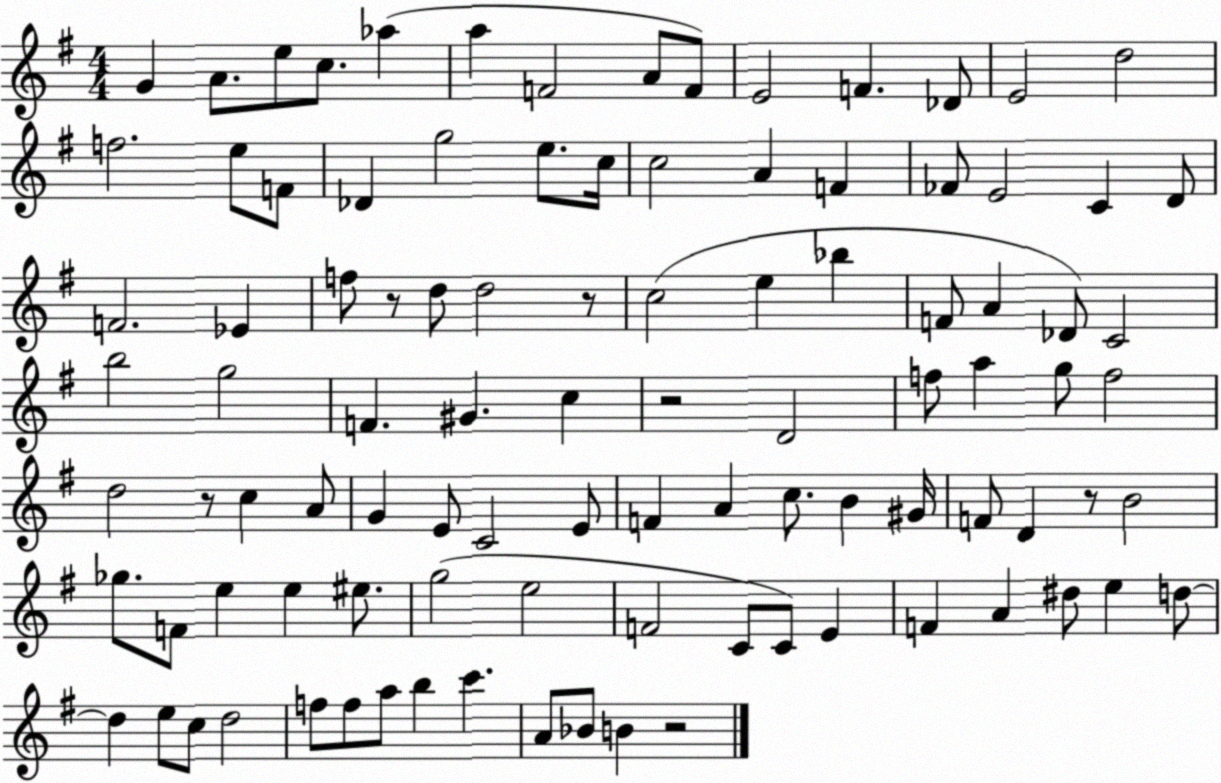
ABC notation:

X:1
T:
M:4/4
L:1/8
K:G
G2 A3/2 e c3/2 (_a2 | a2 =F4 A =F) | E4 =F3 _D | E4 d4 |
=f6 e =F | _D2 g4 e3/2 c/2 | c4 A2 =F2 | _F E4 C2 D |
=F6 _E2 | =f z d d4 z | (c4 e2 _b2 | =F A2 _D) C4 |
b4 g4 | =F3 ^G3 c2 | z4 D4 | =f a2 g =f4 |
d4 z c2 A | G2 E C4 E | =F2 A2 c3/2 B2 ^G/2 | =F D2 z B4 |
_g3/2 =F e2 e2 ^e3/2 | (g4 e4 | =F4 C C) E2 | =F2 A2 ^d e2 =d- |
d2 e c d4 | =f =f a b2 c'3 | A _B =B2 z4 |]